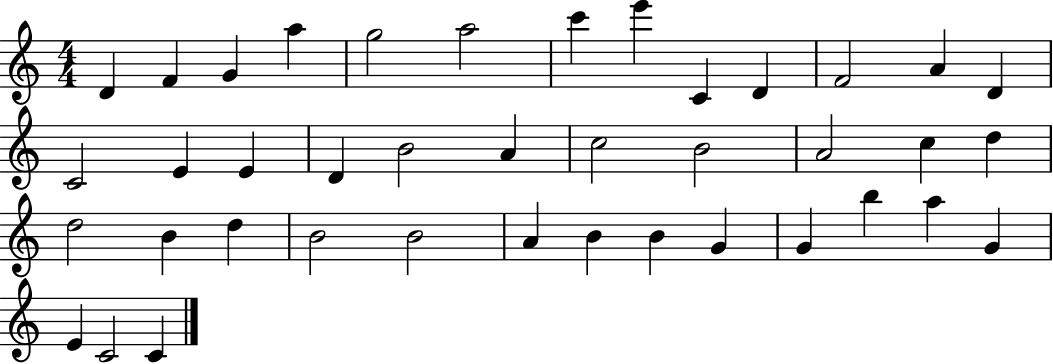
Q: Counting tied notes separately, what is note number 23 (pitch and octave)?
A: C5